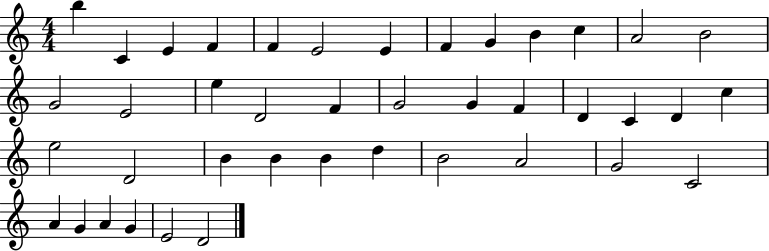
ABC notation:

X:1
T:
M:4/4
L:1/8
K:C
b2 C2 E2 F2 | F2 E4 E2 | F2 G2 B2 c2 | A4 B4 |
G4 E4 | e2 D4 F2 | G4 G2 F2 | D2 C2 D2 c2 |
e4 D4 | B2 B2 B2 d2 | B4 A4 | G4 C4 |
A2 G2 A2 G2 | E4 D4 |]